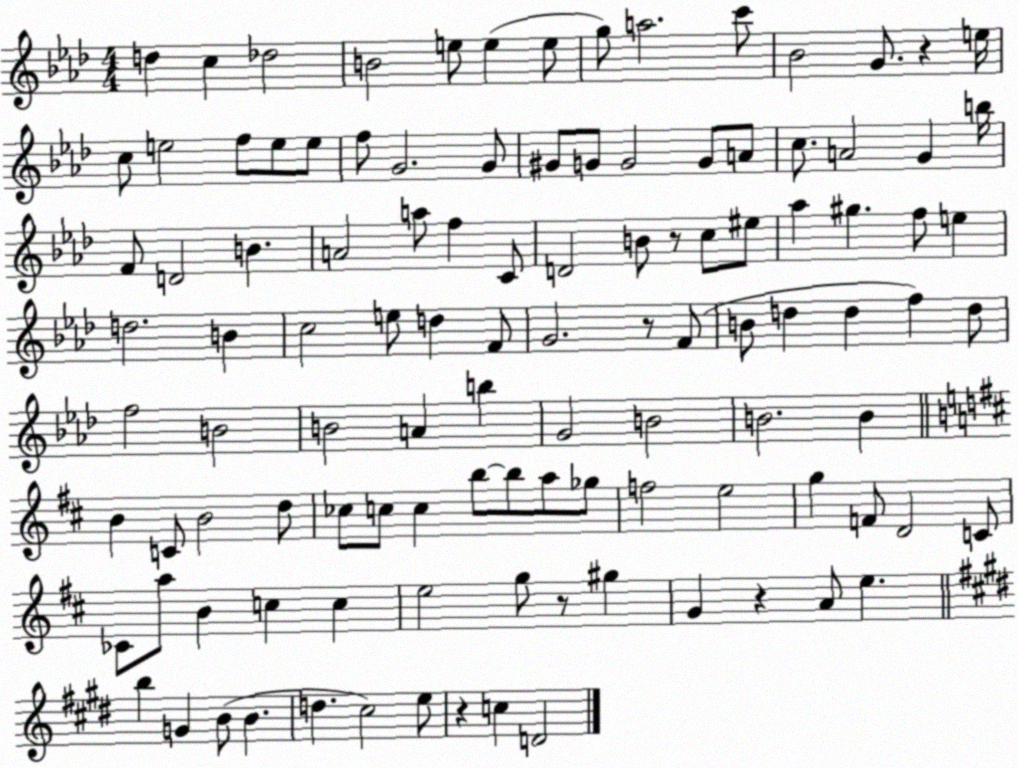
X:1
T:
M:4/4
L:1/8
K:Ab
=d2 c2 _d4 | =B4 =e (=e2 =e | g) =a6 c' | B4 G3/2 z2 =e/2 |
c =e4 f =e =e | f G6 G | ^G =G =G4 =G =A | c3/2 =A4 G2 =b/2 |
F =D4 =B3 | =A4 =a f2 C | =D4 =B z c ^e | a2 ^g3 f =e2 |
=d6 =B2 | c4 =e =d2 F | G6 z (F | =B =d2 =d2 f2) =d |
f4 =B4 | =B4 =A2 =b2 | G4 =B4 | =B6 =B2 ||
K:D
B2 =C B4 d | _c =c =c2 b- b a _g | =f4 e4 | g2 =F D4 =C |
_C a B2 =c2 =c2 | e4 g z ^g2 | G2 z2 A e3 ||
K:E
b2 =G2 (B B3 | =d3 c4) e | z2 =c2 =D4 |]